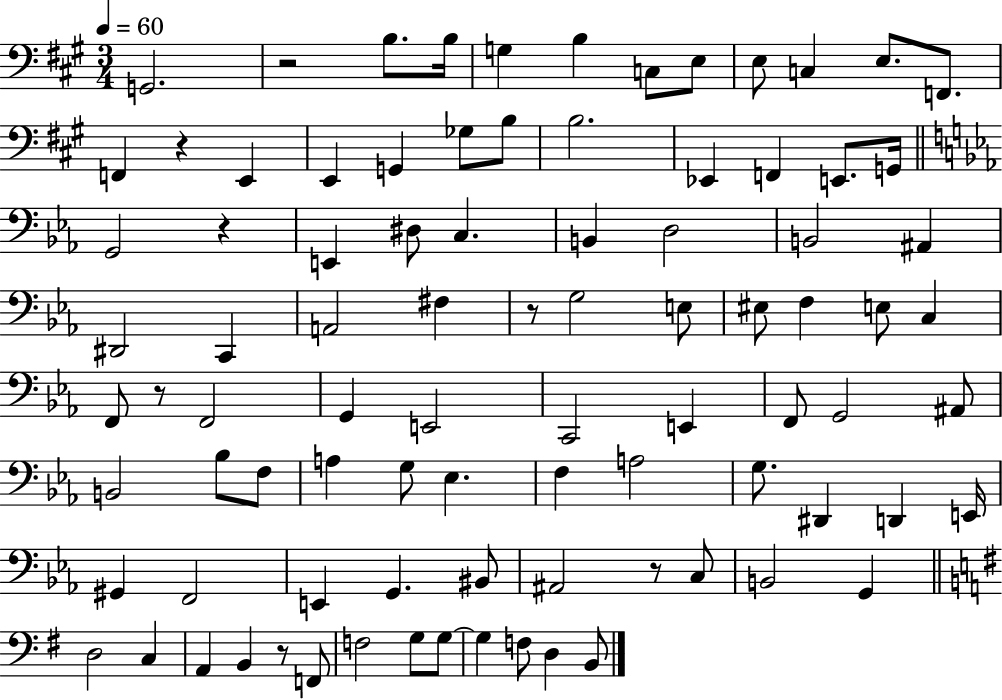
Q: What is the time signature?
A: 3/4